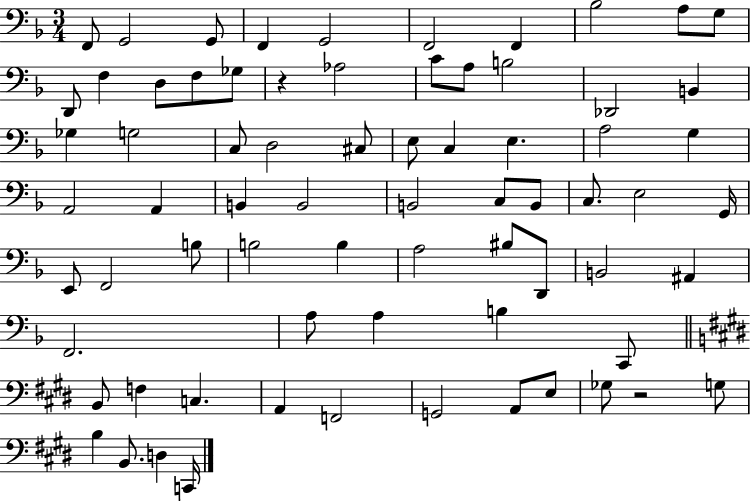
X:1
T:
M:3/4
L:1/8
K:F clef=bass
F,, G,,4 G,, | F,,2 G,,4 | F,,4 F,,2 | B,4 A, G, |
D,, F,2 D, F, _G, | z2 _A,4 | C A, =B,4 | _D,,4 =B,,2 |
_G,2 =G,4 | C, D,4 ^C, | E, C,2 E,3 | A,4 G,2 |
A,,4 A,,2 | =B,,2 =B,,4 | =B,,4 C, =B,, | C,3/2 E,4 G,,/2 |
E,, F,,4 =B, | =B,4 =B,2 | A,4 ^B, D,, | =B,,4 ^A,,2 |
F,,6 | A, A,2 =B,2 C,, ||
K:E clef=bass
B,, =F,2 =C,3 | A,,2 =F,,4 | =G,,4 A,, E, | _G, z4 =G, |
B,2 B,,3/2 =D,2 =C,,/2 |]